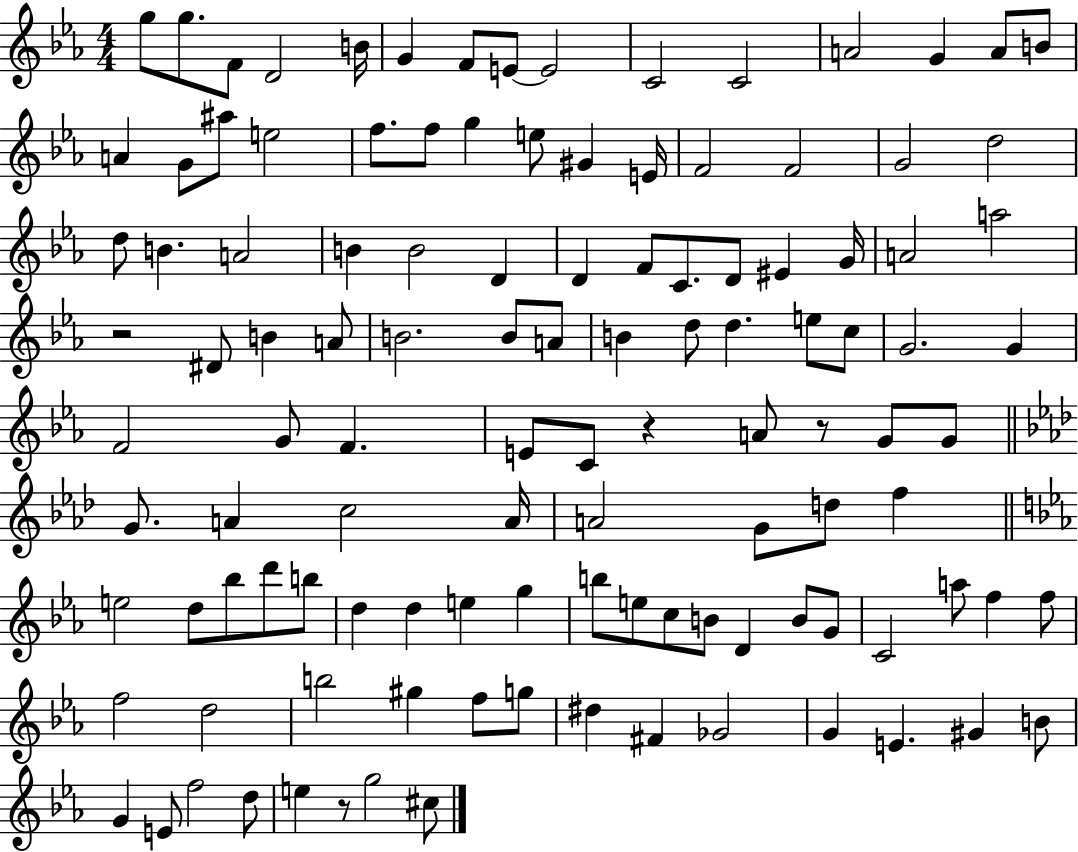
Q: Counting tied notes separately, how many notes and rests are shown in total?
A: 116